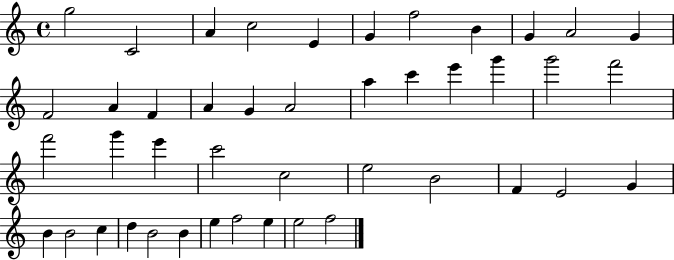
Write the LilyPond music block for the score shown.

{
  \clef treble
  \time 4/4
  \defaultTimeSignature
  \key c \major
  g''2 c'2 | a'4 c''2 e'4 | g'4 f''2 b'4 | g'4 a'2 g'4 | \break f'2 a'4 f'4 | a'4 g'4 a'2 | a''4 c'''4 e'''4 g'''4 | g'''2 f'''2 | \break f'''2 g'''4 e'''4 | c'''2 c''2 | e''2 b'2 | f'4 e'2 g'4 | \break b'4 b'2 c''4 | d''4 b'2 b'4 | e''4 f''2 e''4 | e''2 f''2 | \break \bar "|."
}